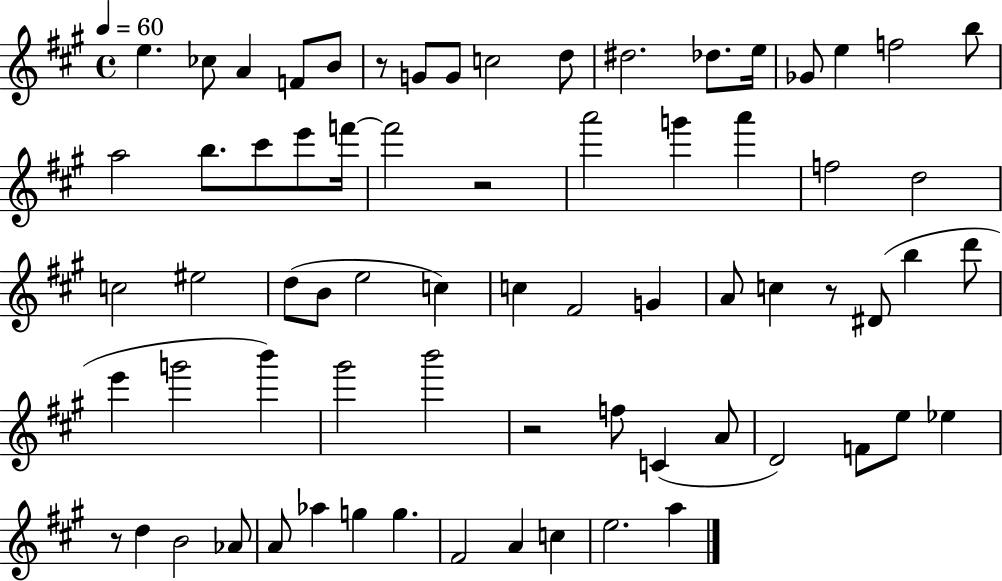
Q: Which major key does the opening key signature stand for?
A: A major